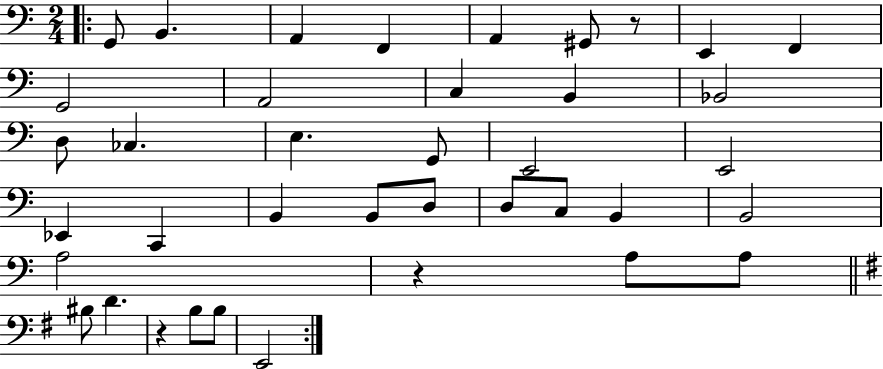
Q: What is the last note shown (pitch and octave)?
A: E2